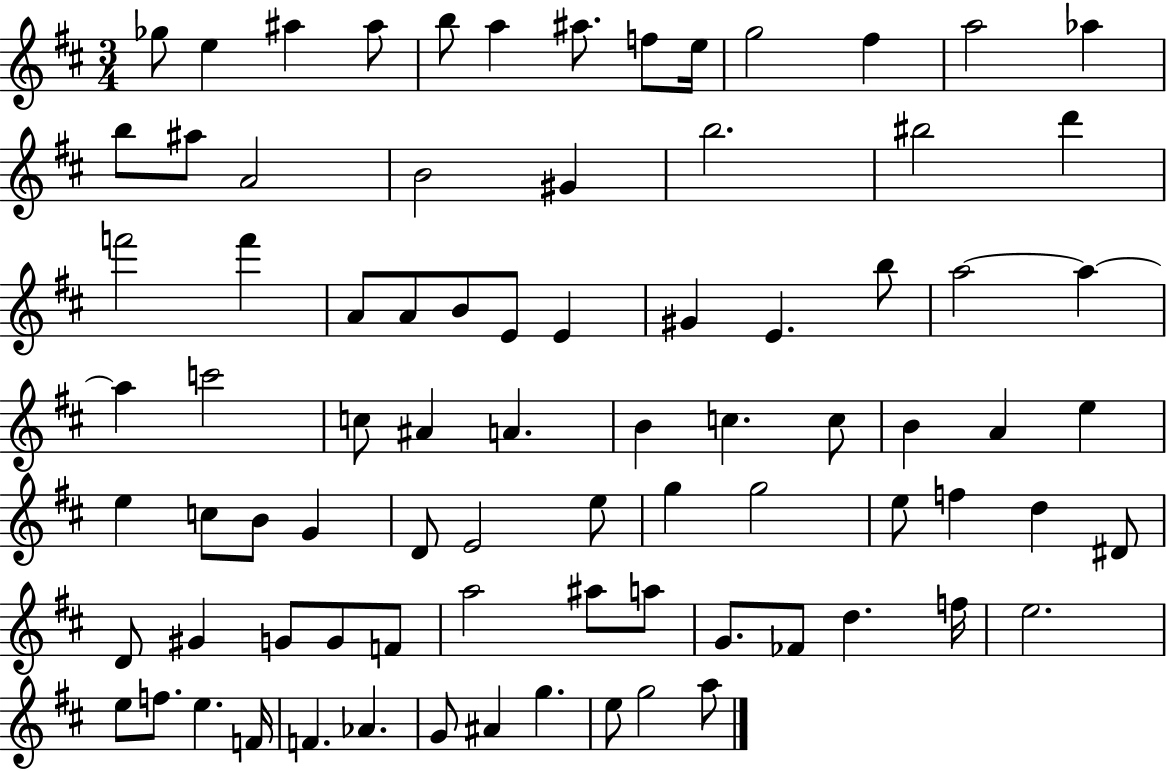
Gb5/e E5/q A#5/q A#5/e B5/e A5/q A#5/e. F5/e E5/s G5/h F#5/q A5/h Ab5/q B5/e A#5/e A4/h B4/h G#4/q B5/h. B#5/h D6/q F6/h F6/q A4/e A4/e B4/e E4/e E4/q G#4/q E4/q. B5/e A5/h A5/q A5/q C6/h C5/e A#4/q A4/q. B4/q C5/q. C5/e B4/q A4/q E5/q E5/q C5/e B4/e G4/q D4/e E4/h E5/e G5/q G5/h E5/e F5/q D5/q D#4/e D4/e G#4/q G4/e G4/e F4/e A5/h A#5/e A5/e G4/e. Fb4/e D5/q. F5/s E5/h. E5/e F5/e. E5/q. F4/s F4/q. Ab4/q. G4/e A#4/q G5/q. E5/e G5/h A5/e